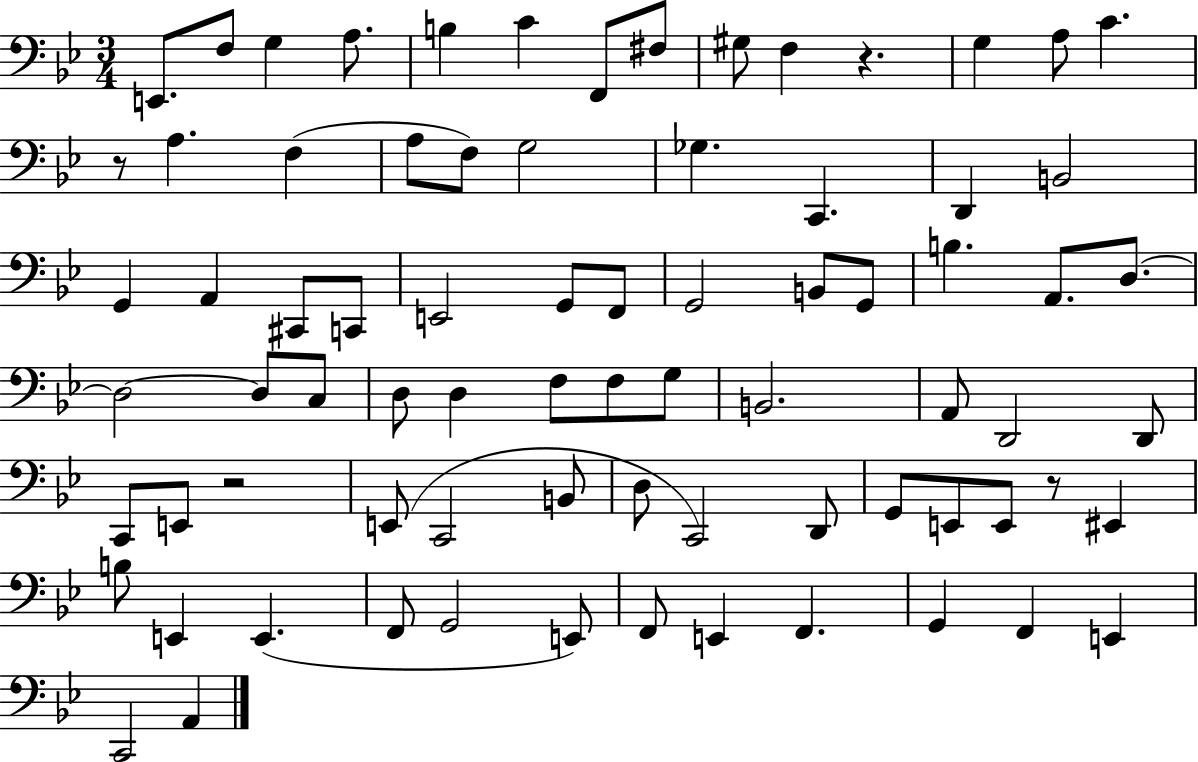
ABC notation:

X:1
T:
M:3/4
L:1/8
K:Bb clef=bass
=E,,3/2 F, G,2 A,3/2 | =B,2 C2 F,, ^F, | ^G, F,2 z3 | G,2 A, C3 |
z A,3 (F,2 | A, F,) G,4 | _G,3 C,,3 | D,,2 =B,,4 |
G,,2 A,,2 ^C,, =C,, | =E,,4 G,, F,, | G,,4 =B,, G,, | =B,3 A,,3/2 D,3/2- |
D,4- D, C, | D, D,2 F, F, G, | =B,,6 | A,, D,,4 D,, |
C,, =E,, z4 | (=E,, C,,4 =B,, | D, C,,4) D,, | G,, =E,, =E,, z ^E,,2 |
=B, =E,,2 (=E,,3 | F,, G,,4 =E,,) | F,, =E,,2 F,,3 | G,,2 F,,2 =E,,2 |
C,,4 A,,2 |]